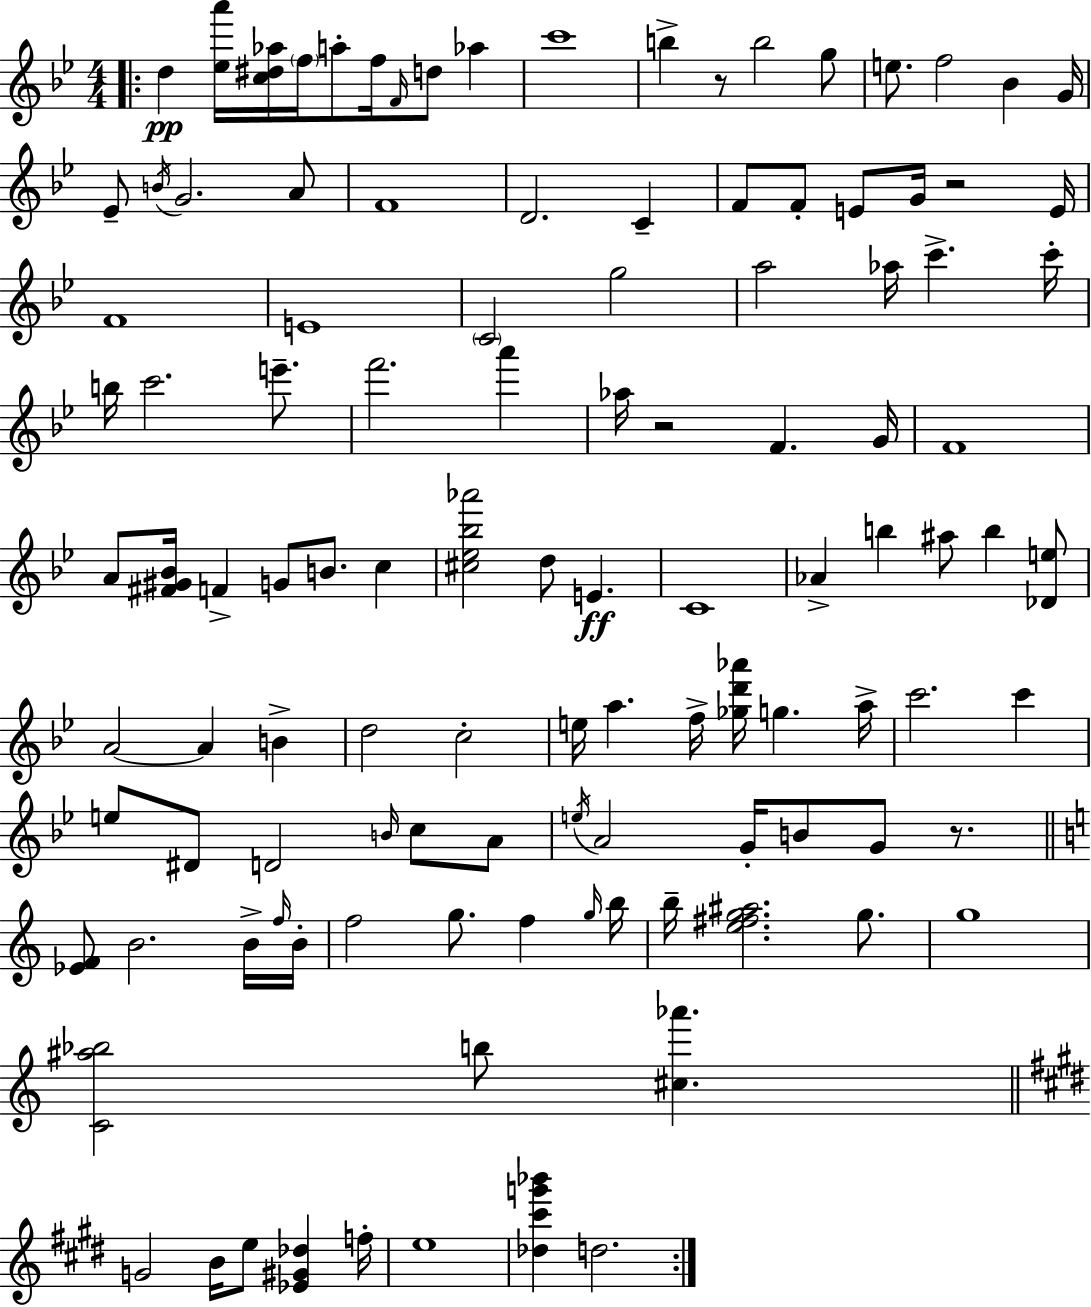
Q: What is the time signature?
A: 4/4